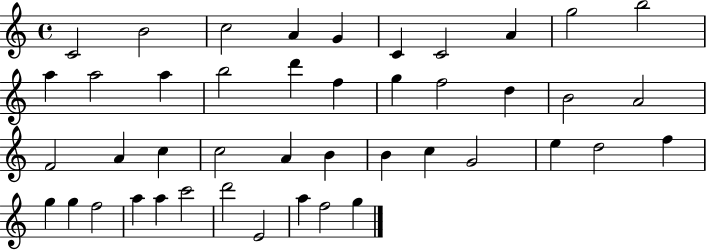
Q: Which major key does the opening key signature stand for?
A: C major